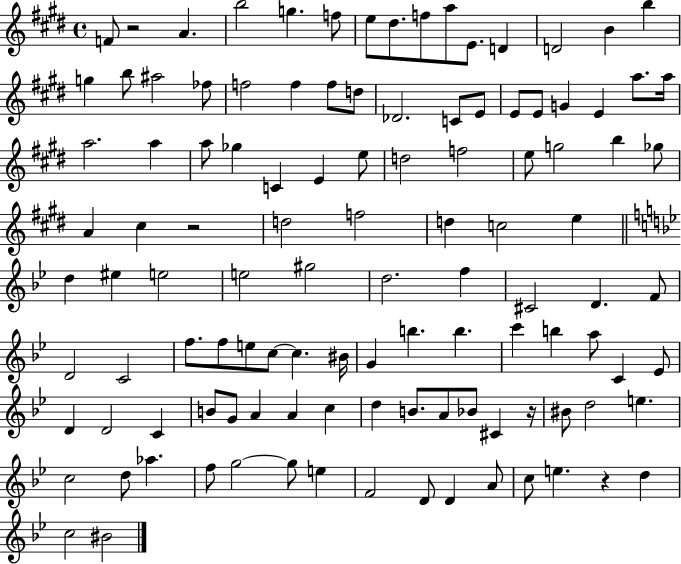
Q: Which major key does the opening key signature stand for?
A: E major